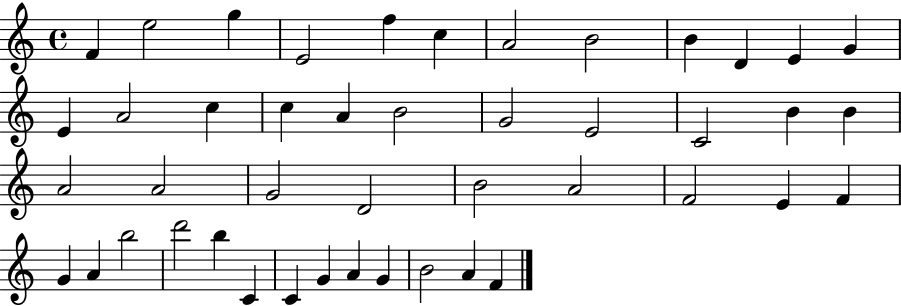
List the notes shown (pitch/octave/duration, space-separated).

F4/q E5/h G5/q E4/h F5/q C5/q A4/h B4/h B4/q D4/q E4/q G4/q E4/q A4/h C5/q C5/q A4/q B4/h G4/h E4/h C4/h B4/q B4/q A4/h A4/h G4/h D4/h B4/h A4/h F4/h E4/q F4/q G4/q A4/q B5/h D6/h B5/q C4/q C4/q G4/q A4/q G4/q B4/h A4/q F4/q